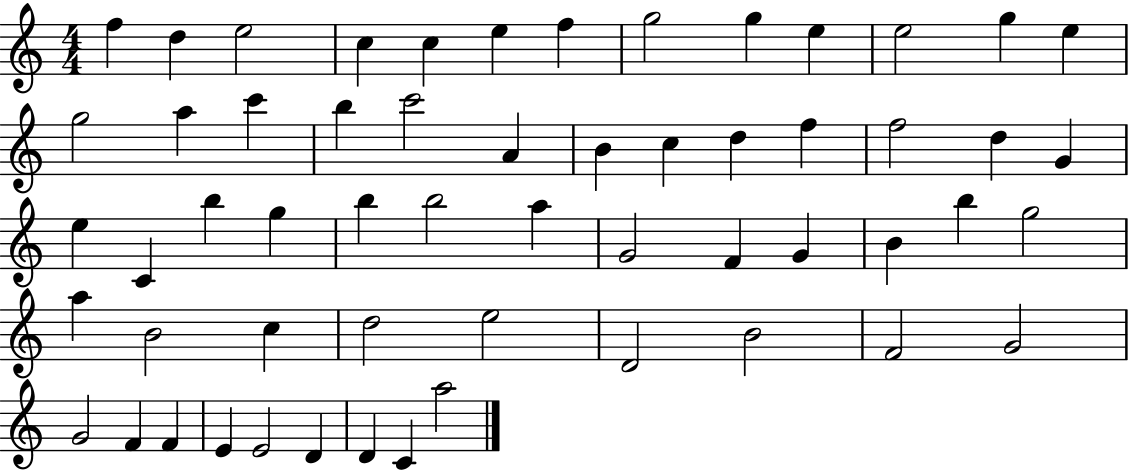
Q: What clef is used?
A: treble